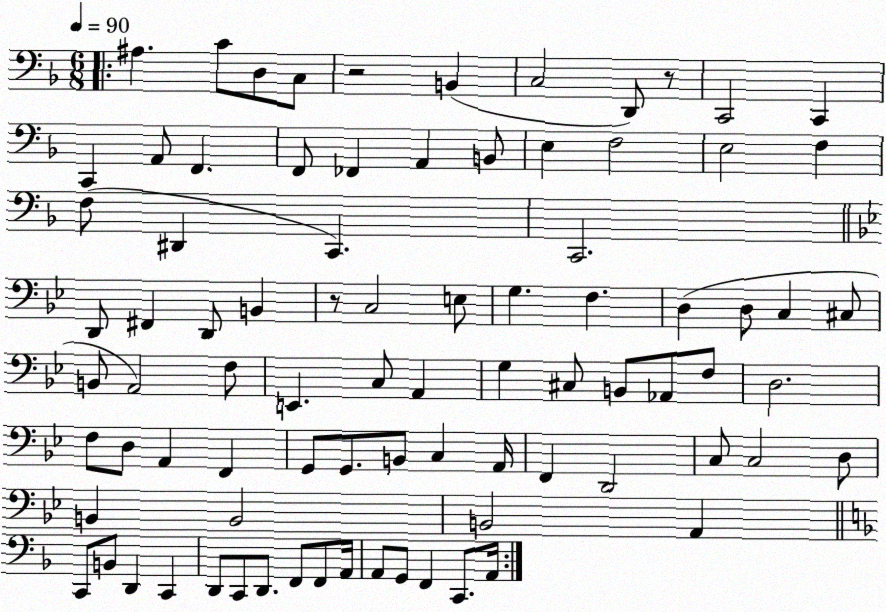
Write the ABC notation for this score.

X:1
T:
M:6/8
L:1/8
Q:1/4=90
K:F clef=bass
|: ^A,3 C D, C, | z4 (=B,,2 | C,4 D,,) z | C,,4 C,,2 |
C,,2 A,, F,,3 | F,, _F,,2 A,,2 =B,, | E,2 F,4 | E,4 F,2 |
(F, ^D,,2 C,,3) | C,,6 ||
K:Bb clef=bass
D,, ^F,,2 D,, =B,,2 | z C,4 =E, | G,3 F,3 | (D,2 D, C,2 ^C, |
=B,, A,,4) F, | =E,,3 C, A,,2 | G,2 ^C, =B,, _A,, F, | D,6 |
F, D, A,,2 F,,2 | G,, G,,3/2 =B,, C,2 A,,/2 | F,,2 D,,4 | C, C,4 D, |
=B,,2 =B,,4 | =B,,4 A,,2 ||
K:F clef=bass
C,, =B,, D,,2 C,,2 | D,, C,, D,,3/2 F,, F,, A,,/2 | A,, G,, F,,2 C,,3/2 A,,/2 :|